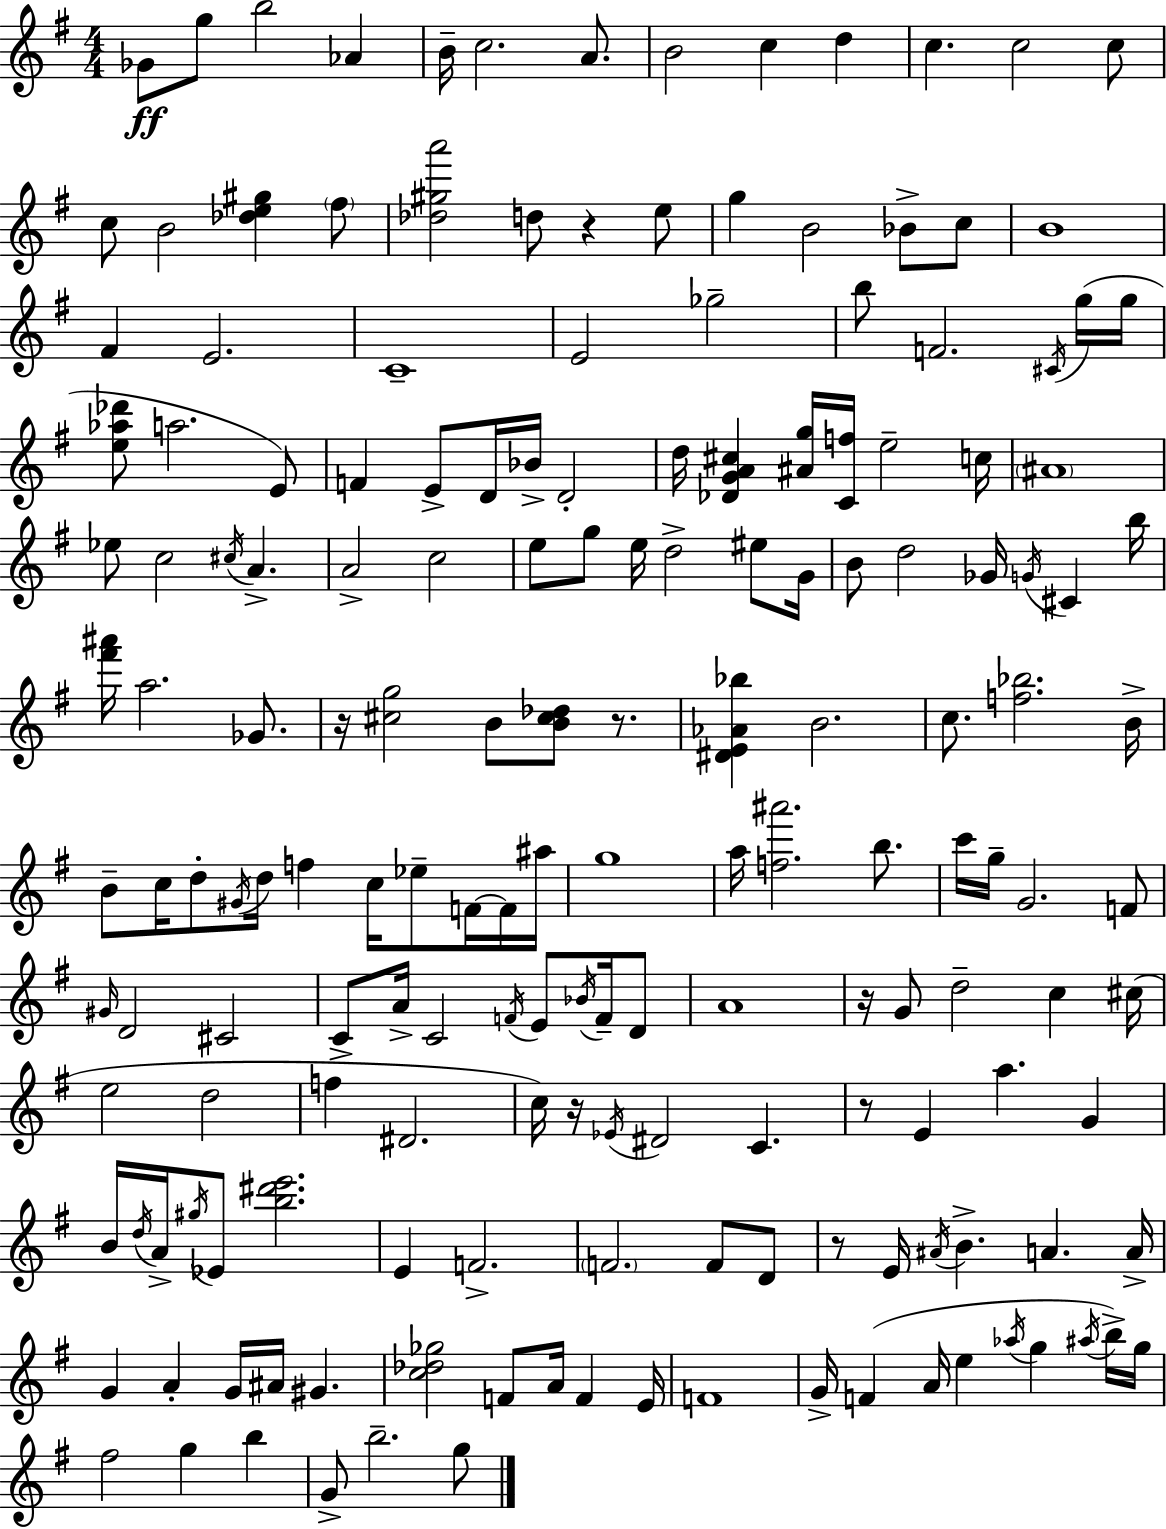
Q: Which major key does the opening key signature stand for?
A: G major